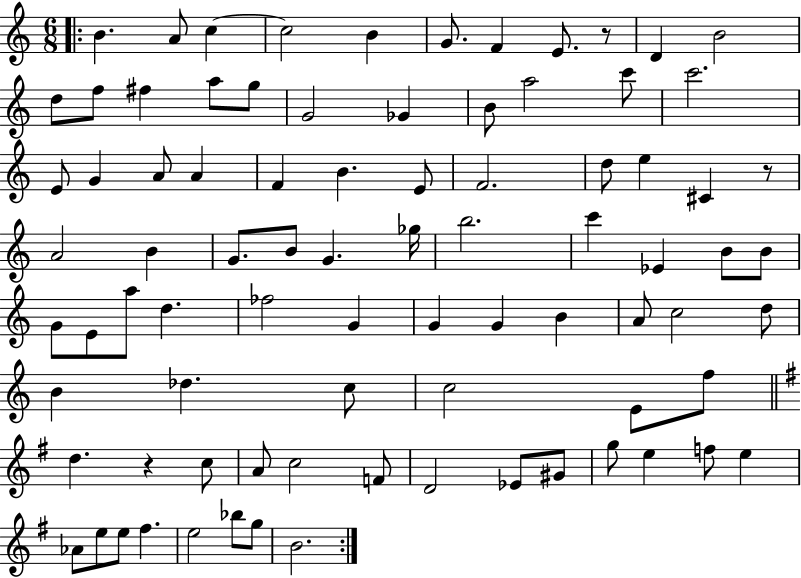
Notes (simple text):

B4/q. A4/e C5/q C5/h B4/q G4/e. F4/q E4/e. R/e D4/q B4/h D5/e F5/e F#5/q A5/e G5/e G4/h Gb4/q B4/e A5/h C6/e C6/h. E4/e G4/q A4/e A4/q F4/q B4/q. E4/e F4/h. D5/e E5/q C#4/q R/e A4/h B4/q G4/e. B4/e G4/q. Gb5/s B5/h. C6/q Eb4/q B4/e B4/e G4/e E4/e A5/e D5/q. Fb5/h G4/q G4/q G4/q B4/q A4/e C5/h D5/e B4/q Db5/q. C5/e C5/h E4/e F5/e D5/q. R/q C5/e A4/e C5/h F4/e D4/h Eb4/e G#4/e G5/e E5/q F5/e E5/q Ab4/e E5/e E5/e F#5/q. E5/h Bb5/e G5/e B4/h.